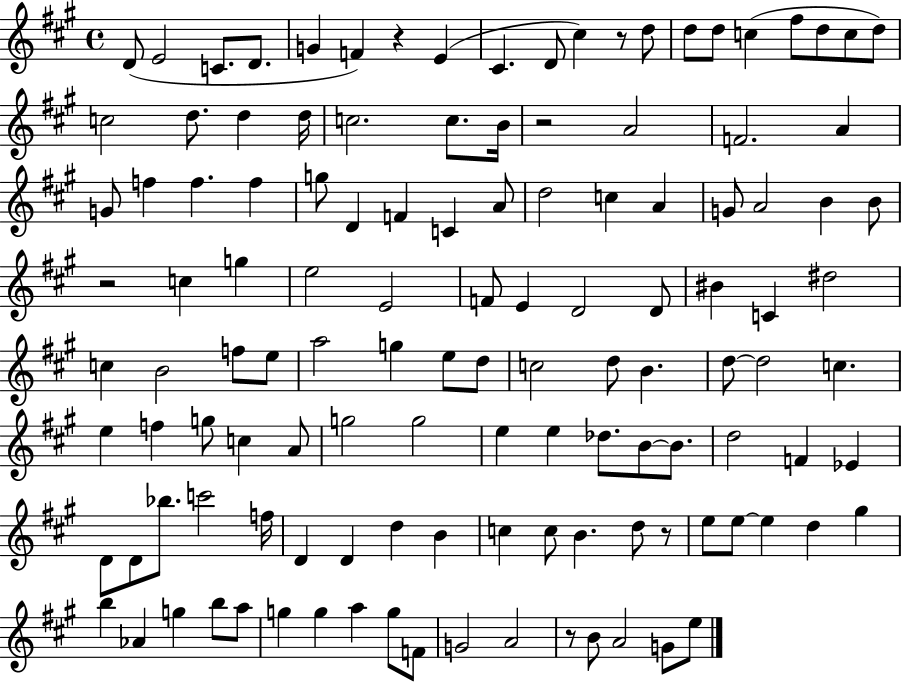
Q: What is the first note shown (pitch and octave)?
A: D4